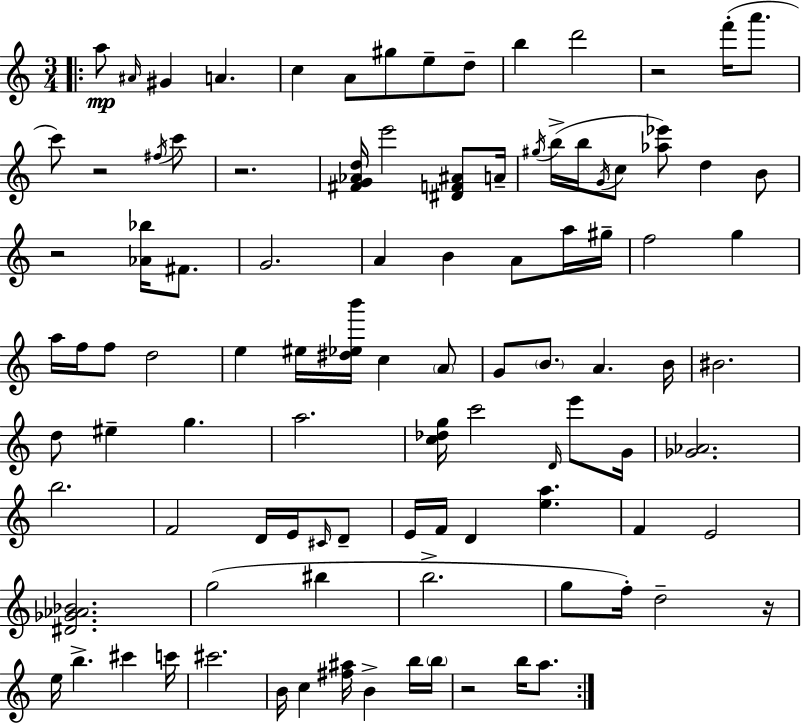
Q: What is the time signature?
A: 3/4